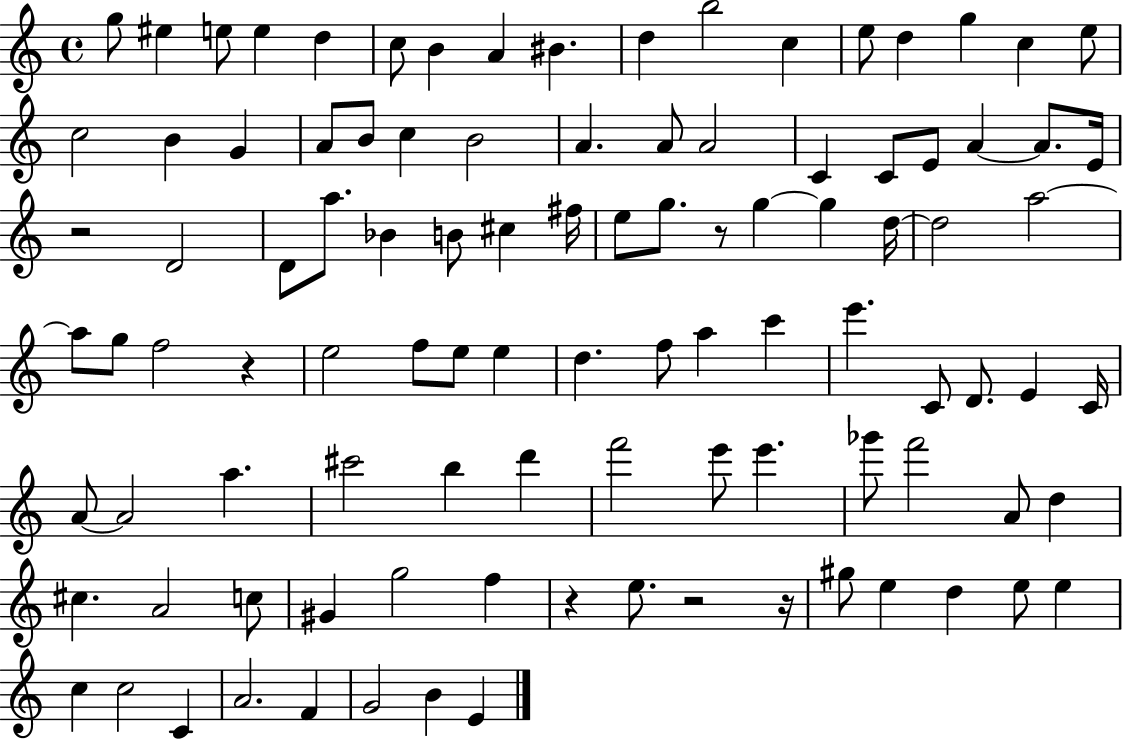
{
  \clef treble
  \time 4/4
  \defaultTimeSignature
  \key c \major
  g''8 eis''4 e''8 e''4 d''4 | c''8 b'4 a'4 bis'4. | d''4 b''2 c''4 | e''8 d''4 g''4 c''4 e''8 | \break c''2 b'4 g'4 | a'8 b'8 c''4 b'2 | a'4. a'8 a'2 | c'4 c'8 e'8 a'4~ a'8. e'16 | \break r2 d'2 | d'8 a''8. bes'4 b'8 cis''4 fis''16 | e''8 g''8. r8 g''4~ g''4 d''16~ | d''2 a''2~ | \break a''8 g''8 f''2 r4 | e''2 f''8 e''8 e''4 | d''4. f''8 a''4 c'''4 | e'''4. c'8 d'8. e'4 c'16 | \break a'8~ a'2 a''4. | cis'''2 b''4 d'''4 | f'''2 e'''8 e'''4. | ges'''8 f'''2 a'8 d''4 | \break cis''4. a'2 c''8 | gis'4 g''2 f''4 | r4 e''8. r2 r16 | gis''8 e''4 d''4 e''8 e''4 | \break c''4 c''2 c'4 | a'2. f'4 | g'2 b'4 e'4 | \bar "|."
}